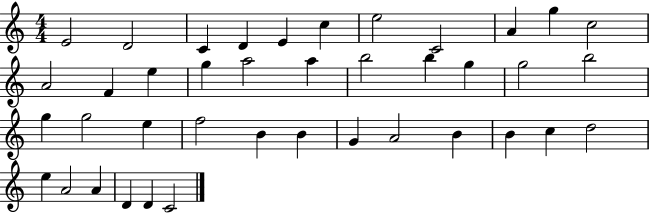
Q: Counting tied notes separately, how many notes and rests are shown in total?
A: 40